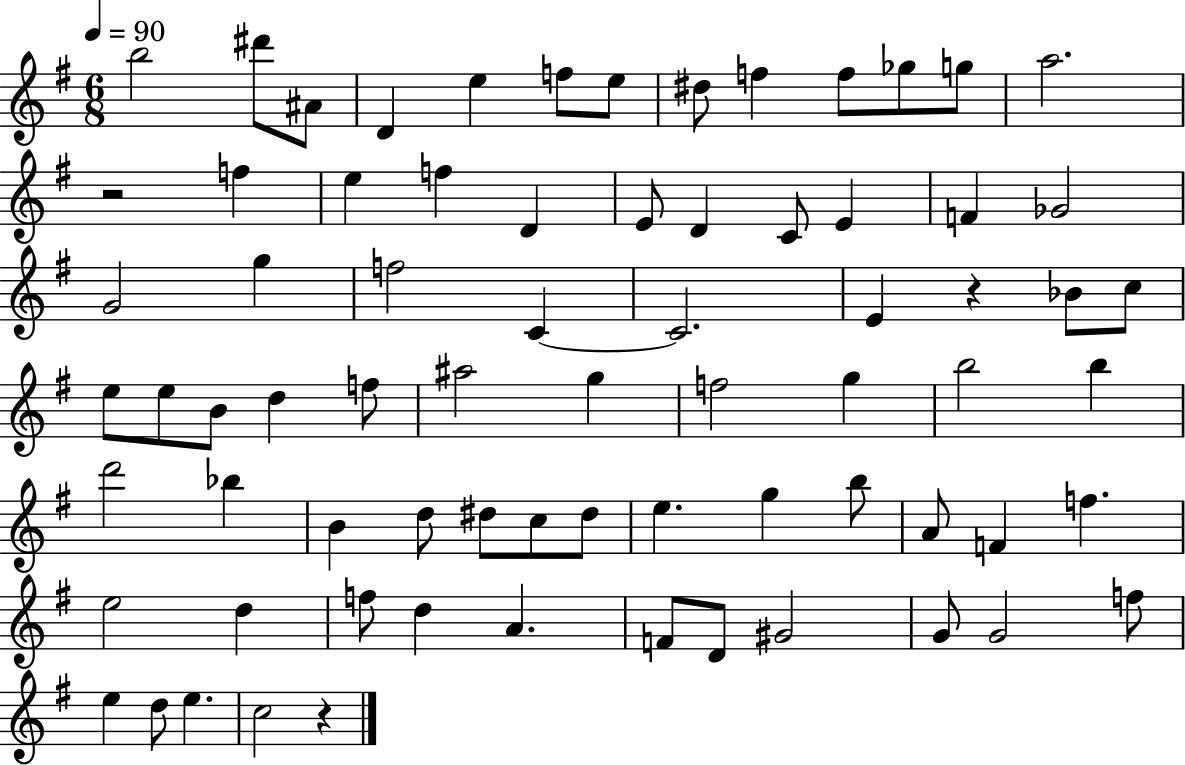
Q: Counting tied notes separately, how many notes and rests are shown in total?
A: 73